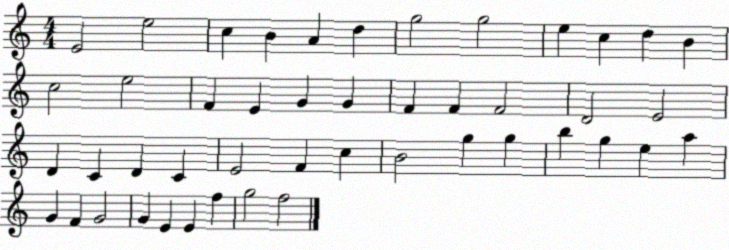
X:1
T:
M:4/4
L:1/8
K:C
E4 e4 | c2 B2 A2 d2 | g4 g4 | e2 c2 d2 B2 |
c4 e4 | F2 E2 G2 G2 | F2 F2 F4 | D4 E4 |
D2 C2 D2 C2 | E4 F2 c2 | B4 g2 g2 | b2 g2 e2 a2 |
G2 F2 G4 | G2 E2 E2 f2 | g4 f4 |]